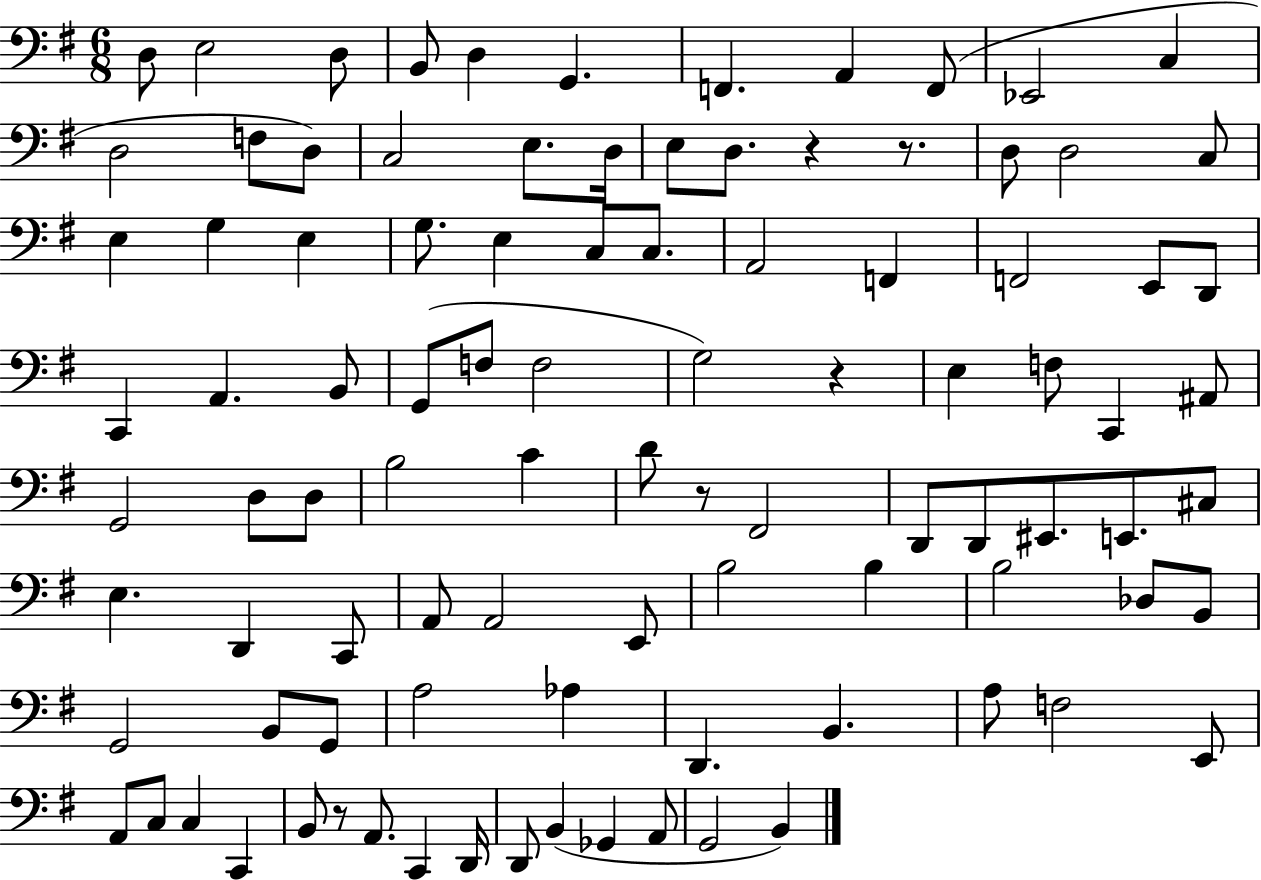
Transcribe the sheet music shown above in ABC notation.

X:1
T:
M:6/8
L:1/8
K:G clef=bass
D, E,4 D, | B,, D,2 G,,3 | =F,,3 A,,2 (=F,, | _E,,4 C,2 |
D,4 =F, D,) | C,4 E,3/2 D,/2 | E, D,3/2 z2 z3/2 | D, D,4 C, |
E,2 G,2 E,2 | G,3/2 E,2 C, C,3/2 | A,,4 =F,,2 | =F,,4 E,, D,, |
C,,2 A,,3 B,, | (G,, =F, =F,4 | G,4) z2 | E,2 =F, C,,2 ^A,, |
G,,4 D, D, | B,4 C2 | D z F,,4 | D,, D,, ^E,,3/2 =E,,3/2 ^C, |
E,3 D,,2 C,, | A,, A,,4 E,, | B,4 B,2 | B,4 _D, B,, |
G,,4 B,, G,, | A,4 _A,2 | D,,3 B,,3 | A, =F,4 E,, |
A,, C, C,2 C,,2 | B,, z A,,3/2 C,,2 D,,/2 | D,, (B,,2 _G,,2 A,, | G,,4 B,,2) |]